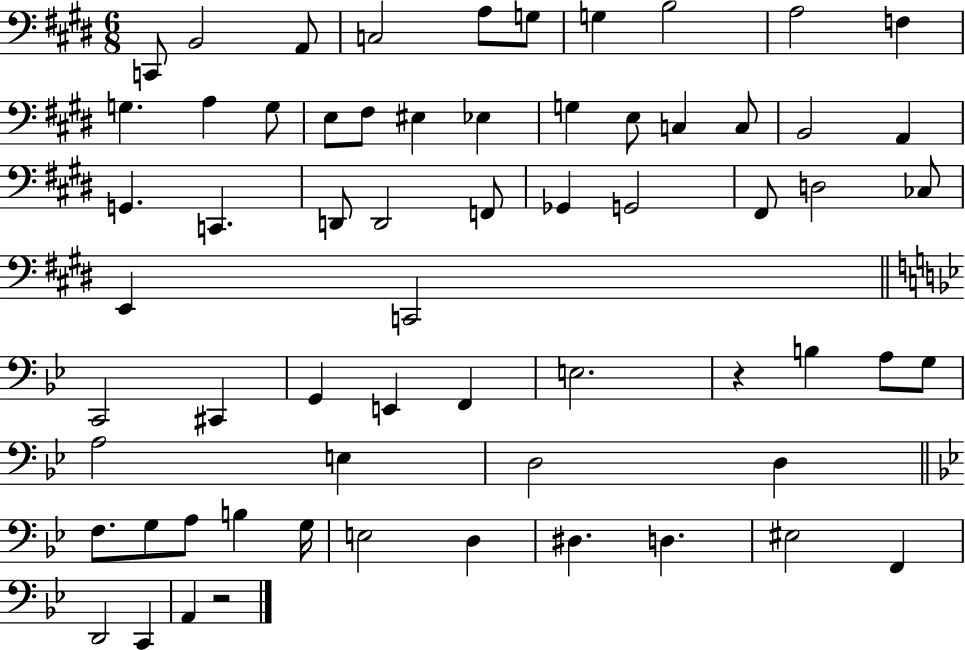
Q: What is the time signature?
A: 6/8